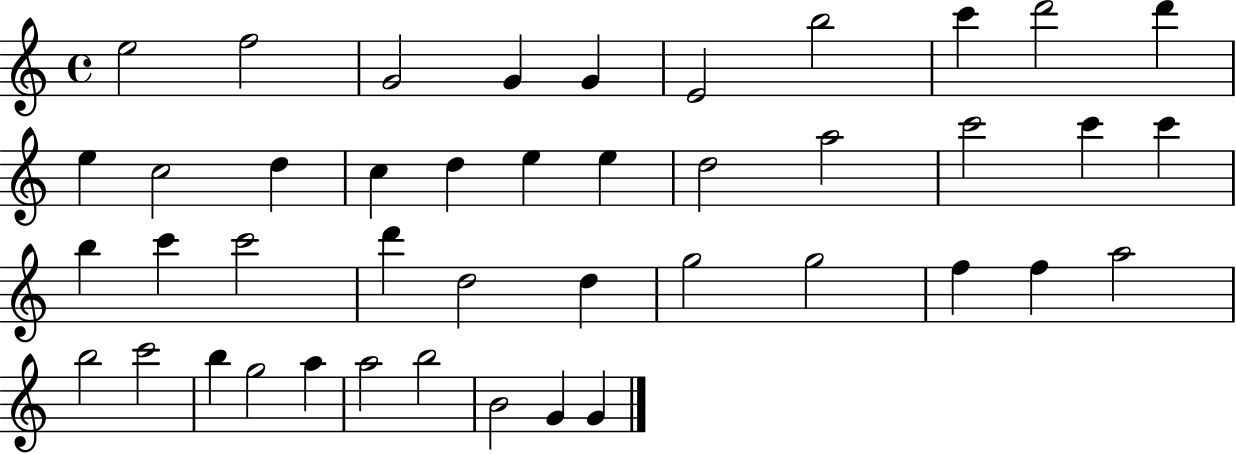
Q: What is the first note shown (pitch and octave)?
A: E5